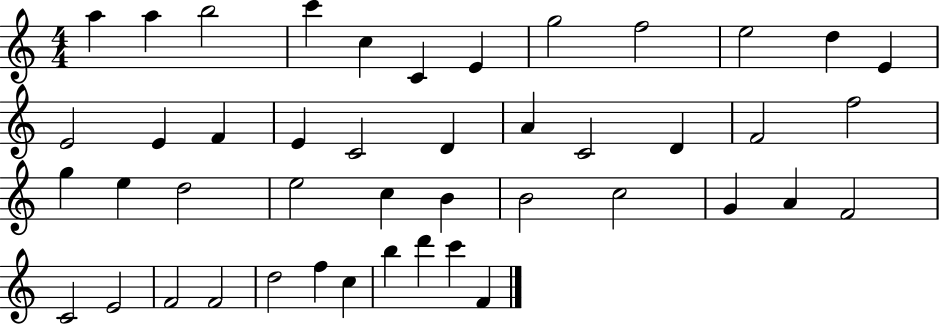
X:1
T:
M:4/4
L:1/8
K:C
a2 a2 b4 | c'2 c2 C2 E2 | g4 f4 | e4 d2 E2 |
E4 E2 F2 | E2 C4 D2 | A2 C4 D2 | F4 f4 |
g2 e2 d4 | e4 c2 B2 | B4 c4 | G2 A2 F4 |
C4 E4 | F4 F4 | d4 f2 c2 | b2 d'2 c'2 F2 |]